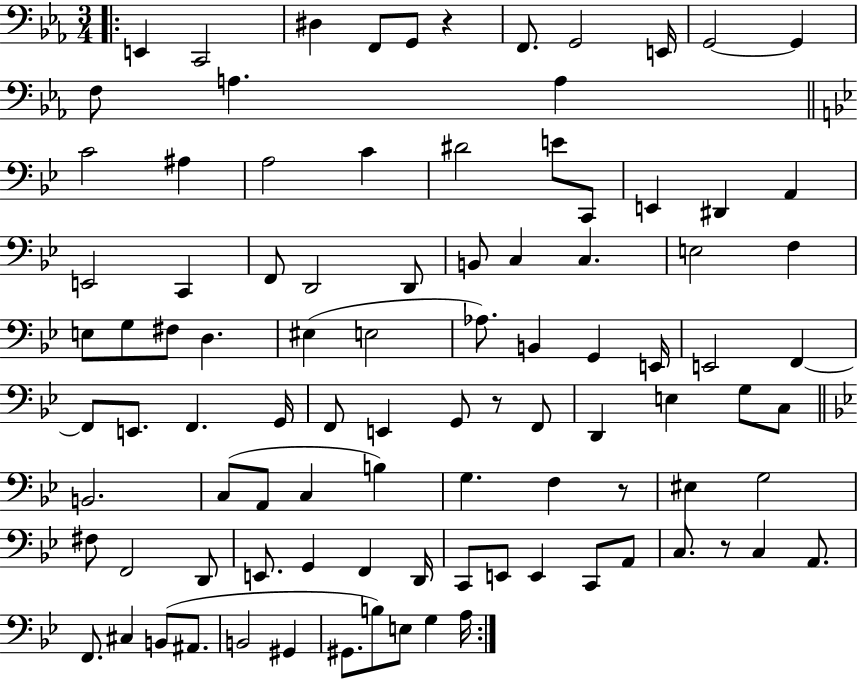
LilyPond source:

{
  \clef bass
  \numericTimeSignature
  \time 3/4
  \key ees \major
  \repeat volta 2 { \bar ".|:" e,4 c,2 | dis4 f,8 g,8 r4 | f,8. g,2 e,16 | g,2~ g,4 | \break f8 a4. a4 | \bar "||" \break \key bes \major c'2 ais4 | a2 c'4 | dis'2 e'8 c,8 | e,4 dis,4 a,4 | \break e,2 c,4 | f,8 d,2 d,8 | b,8 c4 c4. | e2 f4 | \break e8 g8 fis8 d4. | eis4( e2 | aes8.) b,4 g,4 e,16 | e,2 f,4~ | \break f,8 e,8. f,4. g,16 | f,8 e,4 g,8 r8 f,8 | d,4 e4 g8 c8 | \bar "||" \break \key bes \major b,2. | c8( a,8 c4 b4) | g4. f4 r8 | eis4 g2 | \break fis8 f,2 d,8 | e,8. g,4 f,4 d,16 | c,8 e,8 e,4 c,8 a,8 | c8. r8 c4 a,8. | \break f,8. cis4 b,8( ais,8. | b,2 gis,4 | gis,8. b8) e8 g4 a16 | }
}